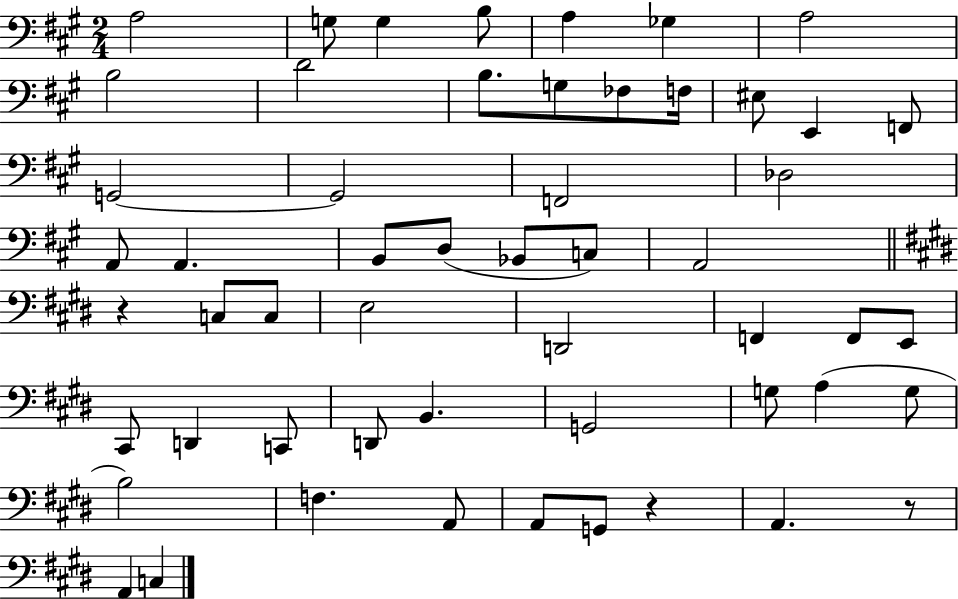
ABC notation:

X:1
T:
M:2/4
L:1/8
K:A clef=bass
A,4 | =G, =G,2 B, | A,2 _G,2 | A,4 |
B,4 | D4 | B,3/2 =G, _F, =F,/2 | ^E, =E,,2 =F,, |
=G,,4- | =G,,4 | =F,,4 | _D,4 |
A,, A,,3 | B,, (D, _B,, =C,) | A,,4 ||
K:E clef=bass
z2 =C, =C, | E,4 | =D,,4 | =F,,2 =F,, E,, |
C,, =D,,2 =C,, | =D,, B,,3 | =G,,4 | =G, (A,2 =G, |
B,4) | =F,3 A,, | A,, =G,, z2 | A,,3 z |
A,,2 =C,2 |]